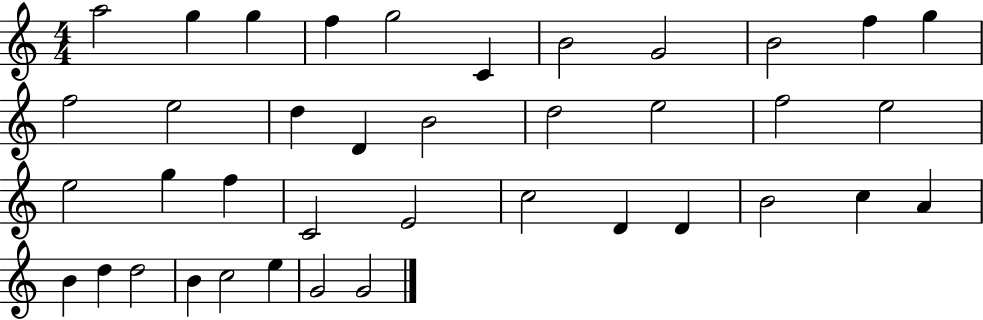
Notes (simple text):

A5/h G5/q G5/q F5/q G5/h C4/q B4/h G4/h B4/h F5/q G5/q F5/h E5/h D5/q D4/q B4/h D5/h E5/h F5/h E5/h E5/h G5/q F5/q C4/h E4/h C5/h D4/q D4/q B4/h C5/q A4/q B4/q D5/q D5/h B4/q C5/h E5/q G4/h G4/h